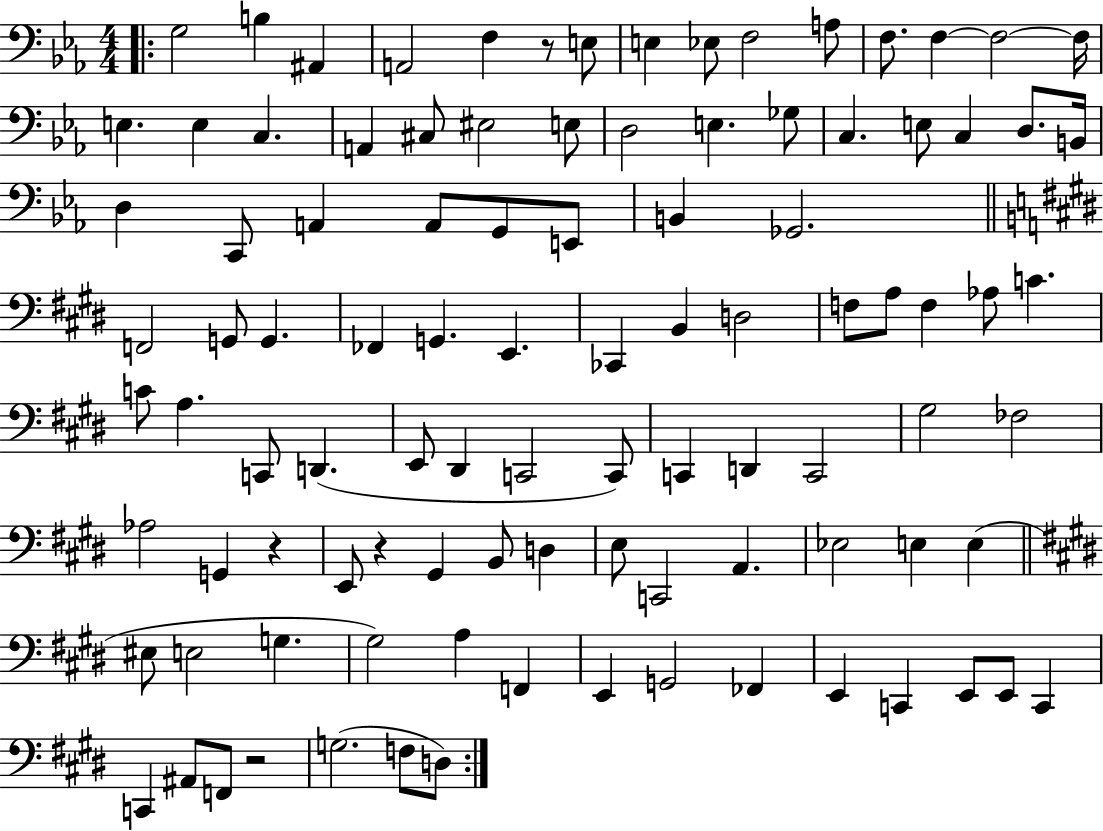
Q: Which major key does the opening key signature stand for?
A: Eb major